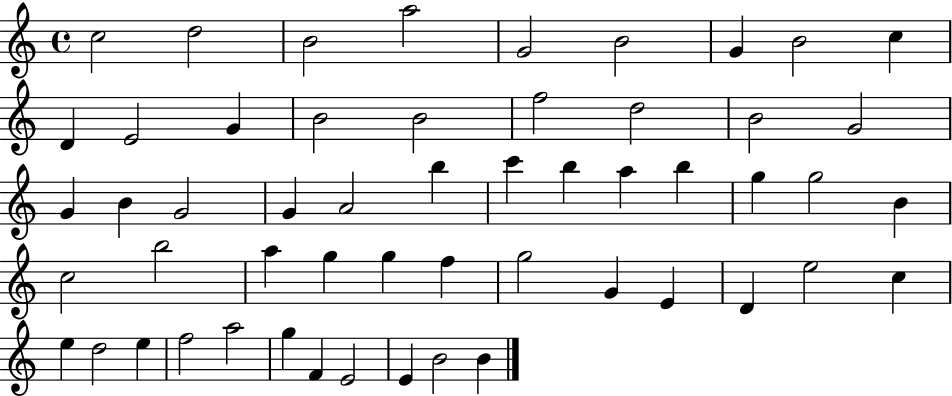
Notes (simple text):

C5/h D5/h B4/h A5/h G4/h B4/h G4/q B4/h C5/q D4/q E4/h G4/q B4/h B4/h F5/h D5/h B4/h G4/h G4/q B4/q G4/h G4/q A4/h B5/q C6/q B5/q A5/q B5/q G5/q G5/h B4/q C5/h B5/h A5/q G5/q G5/q F5/q G5/h G4/q E4/q D4/q E5/h C5/q E5/q D5/h E5/q F5/h A5/h G5/q F4/q E4/h E4/q B4/h B4/q